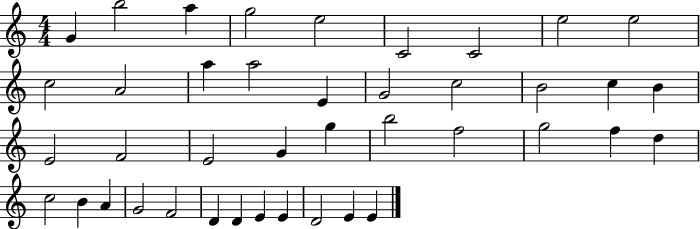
G4/q B5/h A5/q G5/h E5/h C4/h C4/h E5/h E5/h C5/h A4/h A5/q A5/h E4/q G4/h C5/h B4/h C5/q B4/q E4/h F4/h E4/h G4/q G5/q B5/h F5/h G5/h F5/q D5/q C5/h B4/q A4/q G4/h F4/h D4/q D4/q E4/q E4/q D4/h E4/q E4/q